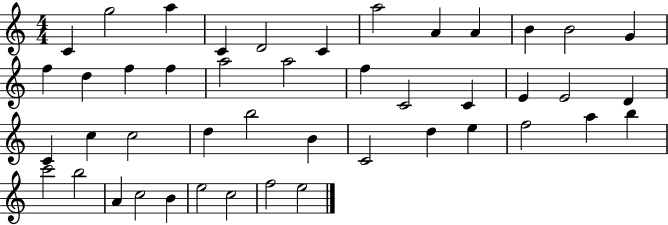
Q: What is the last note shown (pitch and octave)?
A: E5